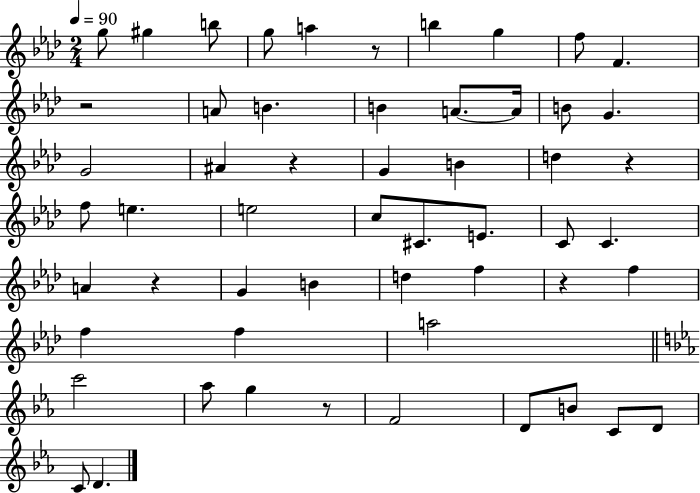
{
  \clef treble
  \numericTimeSignature
  \time 2/4
  \key aes \major
  \tempo 4 = 90
  g''8 gis''4 b''8 | g''8 a''4 r8 | b''4 g''4 | f''8 f'4. | \break r2 | a'8 b'4. | b'4 a'8.~ a'16 | b'8 g'4. | \break g'2 | ais'4 r4 | g'4 b'4 | d''4 r4 | \break f''8 e''4. | e''2 | c''8 cis'8. e'8. | c'8 c'4. | \break a'4 r4 | g'4 b'4 | d''4 f''4 | r4 f''4 | \break f''4 f''4 | a''2 | \bar "||" \break \key ees \major c'''2 | aes''8 g''4 r8 | f'2 | d'8 b'8 c'8 d'8 | \break c'8 d'4. | \bar "|."
}